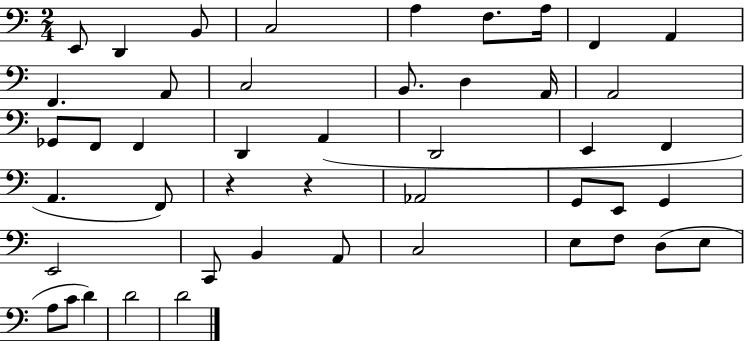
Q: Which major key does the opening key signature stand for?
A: C major